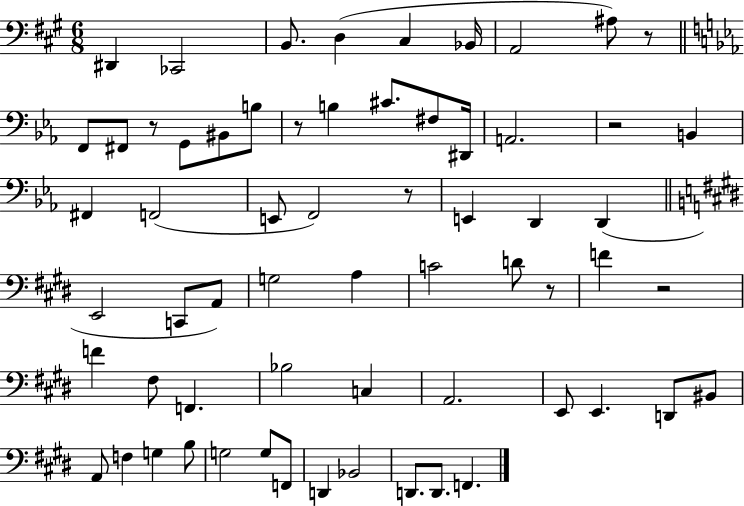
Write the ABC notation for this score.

X:1
T:
M:6/8
L:1/8
K:A clef=bass
^D,,2 _C,,4 | B,,3/2 (D,2 C,2 _B,,/2 | A,,4 ^A,) z ||
K:Cm clef=bass
F,, ^F,, z G,, ^B,, =B, | z =B,2 ^C3/2 ^F, ^D,,/2 | =A,,6 | z4 =B,,2 |
^F,,2 (=F,,4 | =E,, F,,4) z | =E,,2 D,,2 (D,,2 ||
K:E clef=bass
E,,4 =C,, A,,) | =G,4 A,2 | =C4 =D z | =F2 z4 |
=F2 ^F, =F,,3 | _B,4 =C,2 | A,,6 | E,, E,,3 =D,, ^B,, |
A,, =F,2 =G,2 B, | =G,4 =G, =F,, | =D,,2 _B,,4 | =D,,3/2 =D,,3/2 =F,,3 |]